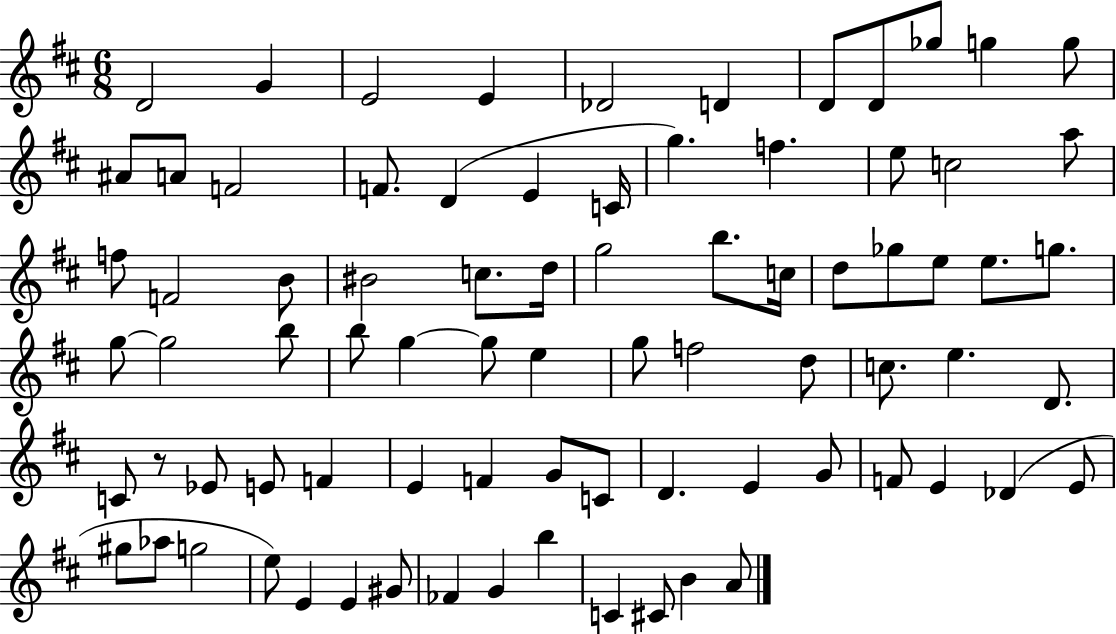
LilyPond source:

{
  \clef treble
  \numericTimeSignature
  \time 6/8
  \key d \major
  d'2 g'4 | e'2 e'4 | des'2 d'4 | d'8 d'8 ges''8 g''4 g''8 | \break ais'8 a'8 f'2 | f'8. d'4( e'4 c'16 | g''4.) f''4. | e''8 c''2 a''8 | \break f''8 f'2 b'8 | bis'2 c''8. d''16 | g''2 b''8. c''16 | d''8 ges''8 e''8 e''8. g''8. | \break g''8~ g''2 b''8 | b''8 g''4~ g''8 e''4 | g''8 f''2 d''8 | c''8. e''4. d'8. | \break c'8 r8 ees'8 e'8 f'4 | e'4 f'4 g'8 c'8 | d'4. e'4 g'8 | f'8 e'4 des'4( e'8 | \break gis''8 aes''8 g''2 | e''8) e'4 e'4 gis'8 | fes'4 g'4 b''4 | c'4 cis'8 b'4 a'8 | \break \bar "|."
}